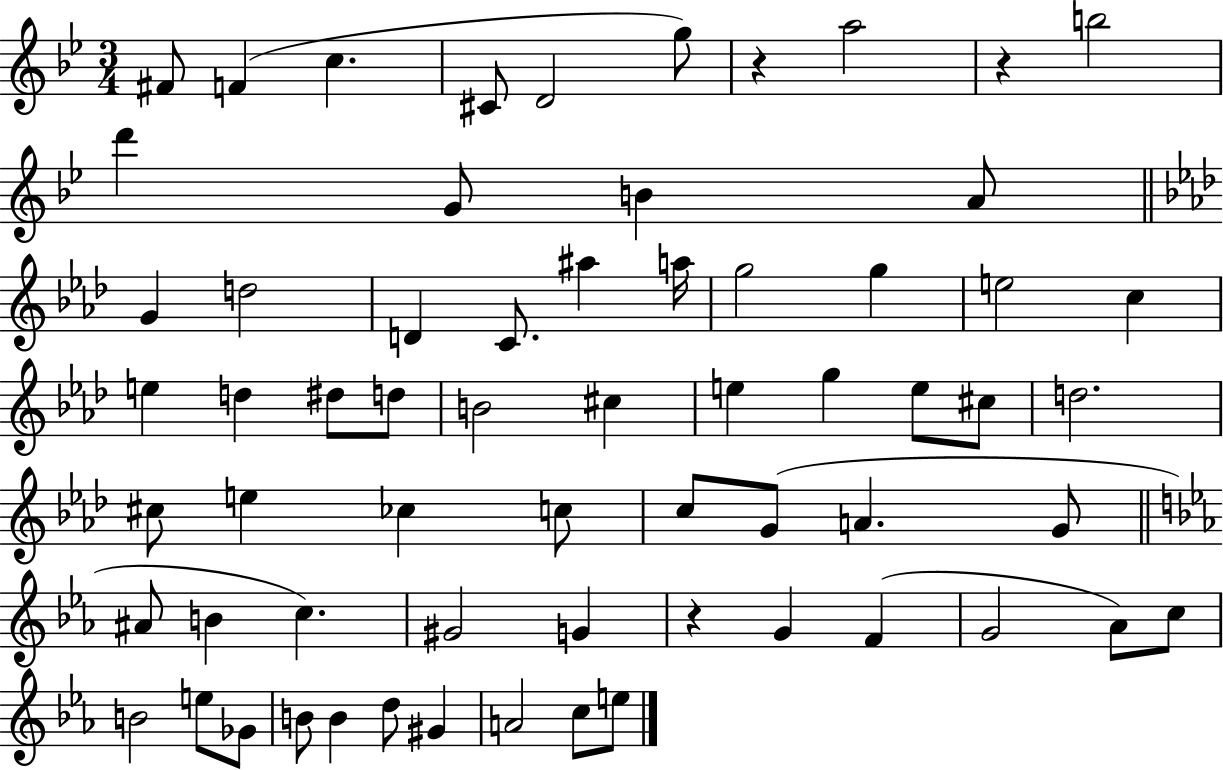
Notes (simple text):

F#4/e F4/q C5/q. C#4/e D4/h G5/e R/q A5/h R/q B5/h D6/q G4/e B4/q A4/e G4/q D5/h D4/q C4/e. A#5/q A5/s G5/h G5/q E5/h C5/q E5/q D5/q D#5/e D5/e B4/h C#5/q E5/q G5/q E5/e C#5/e D5/h. C#5/e E5/q Cb5/q C5/e C5/e G4/e A4/q. G4/e A#4/e B4/q C5/q. G#4/h G4/q R/q G4/q F4/q G4/h Ab4/e C5/e B4/h E5/e Gb4/e B4/e B4/q D5/e G#4/q A4/h C5/e E5/e